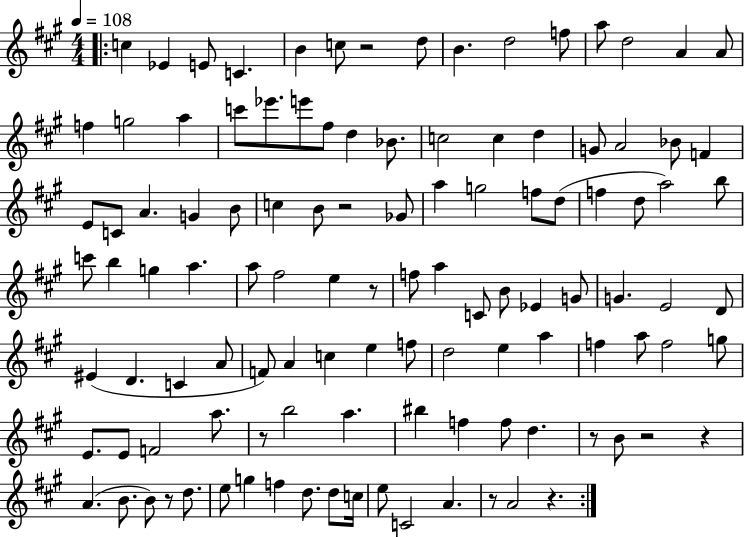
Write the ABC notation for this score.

X:1
T:
M:4/4
L:1/8
Q:1/4=108
K:A
|: =c2 _E2 =E =C3 | B2 =c z4 d | B3 d4 =f | a d4 A2 A |
=f2 =g4 a2 | =c' _e'3/2 =e' f d2 _B3/2 | =c4 =c2 d2 | =G A4 _B =F2 |
E =C A3 =G2 B | =c2 B z4 _G | a2 =g4 =f (d | =f2 d a4) b |
=c' b2 =g2 a3 | a f4 e2 z | =f a2 =C B _E2 =G | =G3 E4 D |
(^E2 D3 =C2 A | =F) A2 =c2 e2 =f | d4 e2 a2 | =f2 a =f4 =g |
E3/2 E =F4 a3/2 | z b4 a3 | ^b2 =f2 =f d3 | z B z4 z2 |
(A3 B3/2 B) z d3/2 | e =g2 =f2 d3/2 d =c/2 | e =C4 A3 | z A4 z3 :|